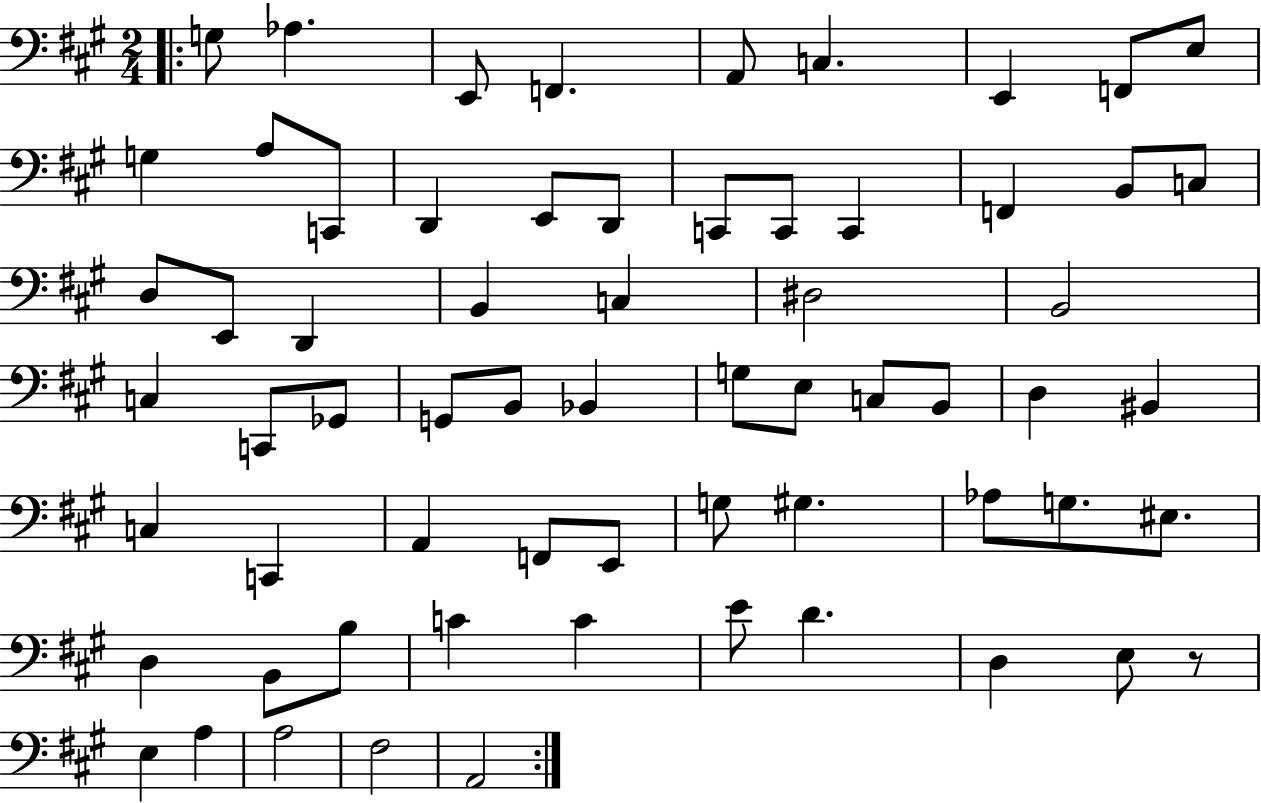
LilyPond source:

{
  \clef bass
  \numericTimeSignature
  \time 2/4
  \key a \major
  \repeat volta 2 { \bar ".|:" g8 aes4. | e,8 f,4. | a,8 c4. | e,4 f,8 e8 | \break g4 a8 c,8 | d,4 e,8 d,8 | c,8 c,8 c,4 | f,4 b,8 c8 | \break d8 e,8 d,4 | b,4 c4 | dis2 | b,2 | \break c4 c,8 ges,8 | g,8 b,8 bes,4 | g8 e8 c8 b,8 | d4 bis,4 | \break c4 c,4 | a,4 f,8 e,8 | g8 gis4. | aes8 g8. eis8. | \break d4 b,8 b8 | c'4 c'4 | e'8 d'4. | d4 e8 r8 | \break e4 a4 | a2 | fis2 | a,2 | \break }
}